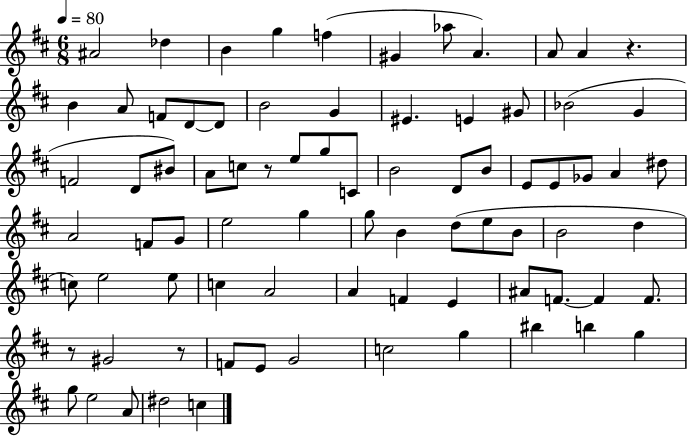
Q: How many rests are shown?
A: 4